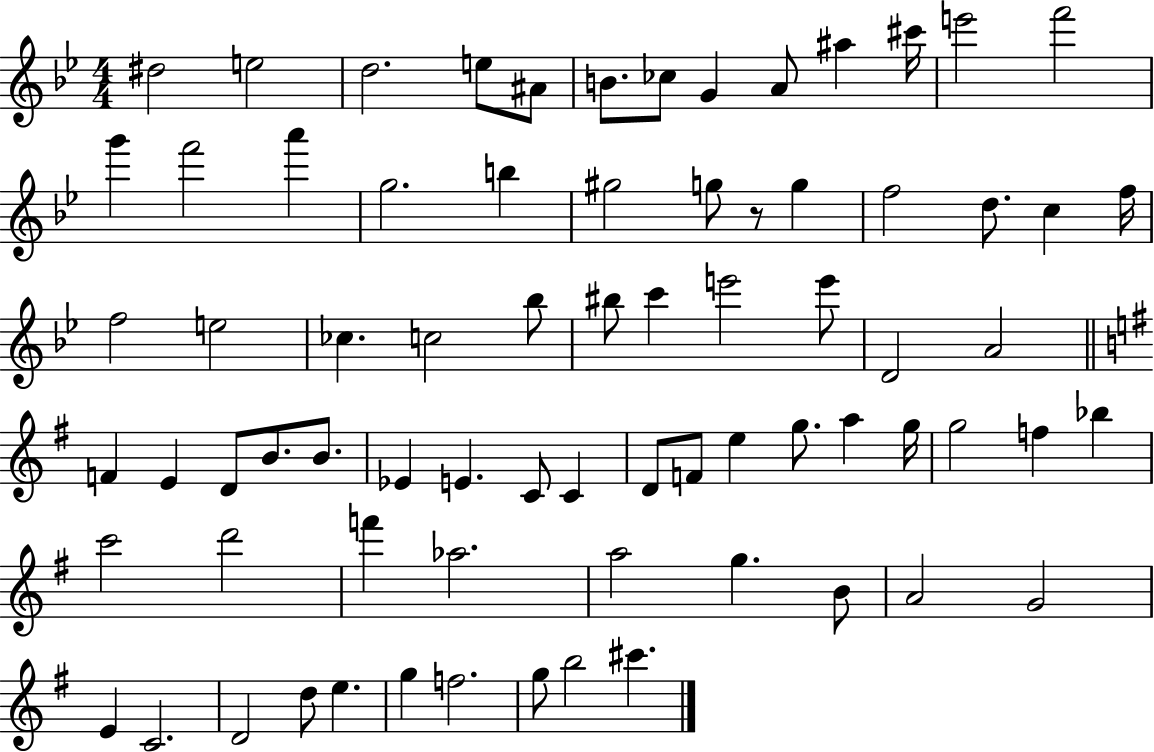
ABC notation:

X:1
T:
M:4/4
L:1/8
K:Bb
^d4 =e4 | d6 =e ^A | =B3/2 _c G2 A ^a2 ^c'/2 | =e'4 f'4 |
g'2 f'4 a'2 | g6 =b2 | ^g4 =g z =g2 | f4 d3/2 c2 f/2 |
f4 =e4 | _c3 =c4 b | ^b c'2 =e'4 =e' | D4 A4 ||
K:G
=F2 E2 D B3/2 B3/2 | _E2 =E3 C C2 | D =F e2 g3/2 a2 g/2 | g4 =f2 _b2 |
c'4 d'4 | =f'2 _a6 | a4 g3 B | A4 G4 |
E2 C6 | D4 d e3 | g2 =f6 | g b4 ^c'3 |]